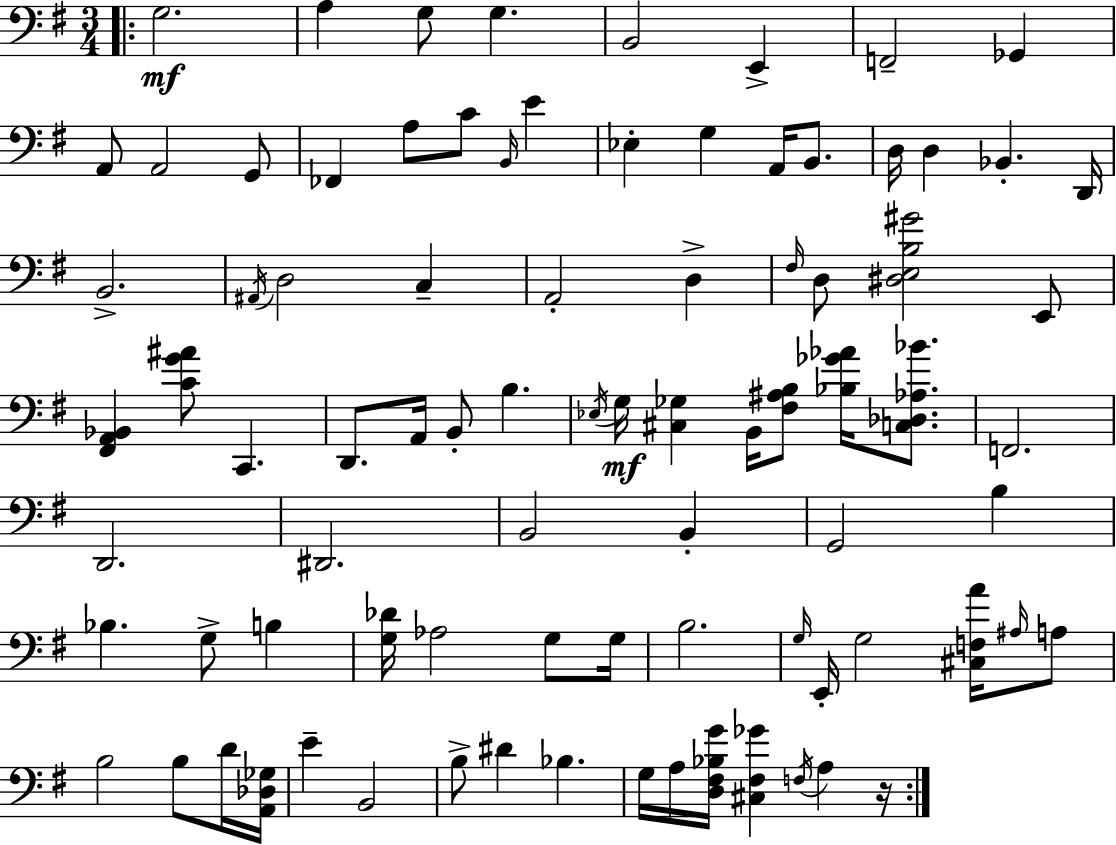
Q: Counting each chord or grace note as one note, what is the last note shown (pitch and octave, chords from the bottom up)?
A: A3